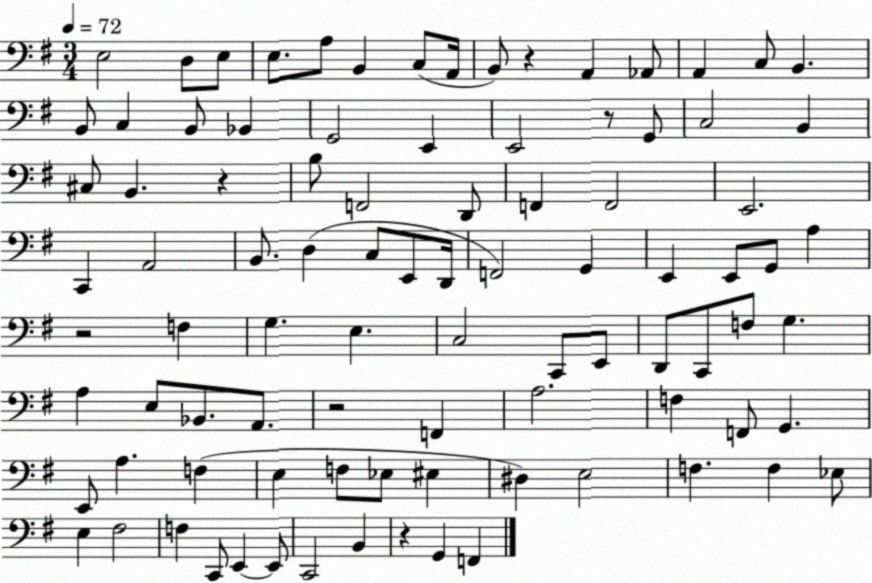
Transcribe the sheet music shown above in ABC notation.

X:1
T:
M:3/4
L:1/8
Q:1/4=72
K:G clef=bass
E,4 D, E, | E,3/2 A, B,,2 (C, A,,/2 | B,,) z2 A,,2 _A,, | A,,2 C, B,,3 |
B,, C,2 B,, _B,,2 | G,,4 E,,2 | E,,4 z G,, | C,4 B,,2 |
^C, B,,3 z2 | B, =F,,4 D,, | =F,,2 =F,,4 | E,,6 |
C,,2 A,,4 | B,,3/2 (D,2 C, E,, D,,/2 | =F,,4) G,,2 | E,,2 E,, G,, A,2 |
z4 =F,2 | G,3 E,3 | C,4 C,, E,, | D,, C,, =F, G,3 |
A,2 E, _B,,3/2 A,,3/2 | z4 =F,,2 | A,6 | =F,2 =F,, G,,3 |
E,, A,3 (=F,2 | E,2 =F, _E, ^E,2 | ^D,2) E,4 | =F,3 =F,2 _E, |
E,2 F,4 | =F,2 C,, E,,2- E,, | C,,4 B,,2 | z2 G,,2 =F,,2 |]